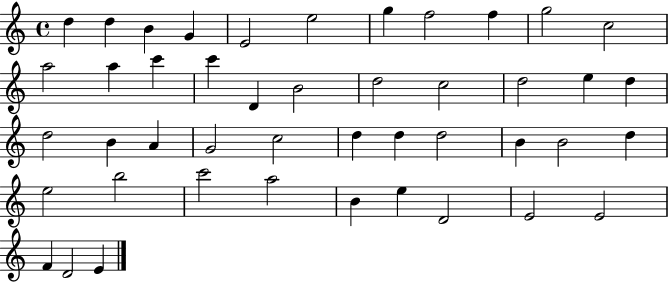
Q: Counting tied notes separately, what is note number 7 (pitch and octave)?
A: G5